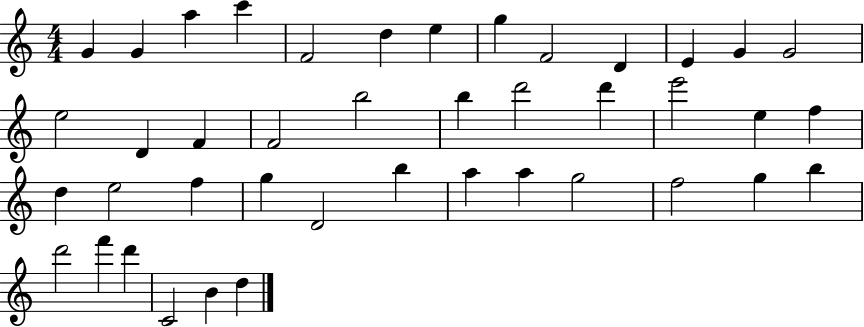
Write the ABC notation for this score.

X:1
T:
M:4/4
L:1/8
K:C
G2 G2 a2 c'2 | F4 d2 e2 | g2 F4 D2 | E2 G2 G4 |
e4 D2 F2 | F4 b4 | b2 d'4 d'2 | e'4 e2 f2 |
d2 e4 f2 | g2 D4 b2 | a2 a2 g4 | f4 g2 b2 |
d'4 f'2 d'2 | C4 B2 d2 |]